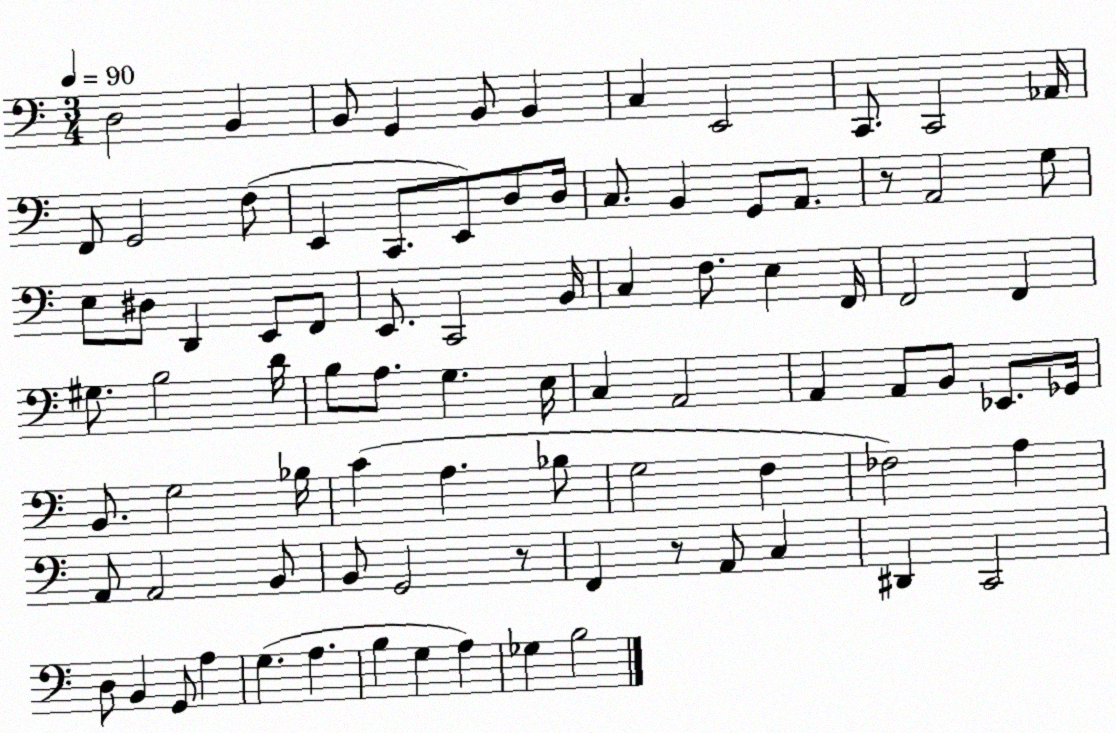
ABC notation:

X:1
T:
M:3/4
L:1/8
Q:1/4=90
K:C clef=bass
D,4 B,,2 | B,, G,,2 B,, B,,2 | C,2 E,,4 | C,,3/2 C,,4 _A,,/2 |
F,, G,,4 (F, | E,,2 C,,3/2 E,,) D, D,/2 | C,3/2 B,,2 G,, A,,3/2 | z A,,4 G, |
E, ^D, =D,,2 E,, F,, | E,,3/2 C,,4 B,,/2 | C,2 F,3/2 E,2 F,,/2 | F,,4 F,,2 |
^G,3/2 B,4 D/2 | B, A,3/2 G,3 E,/2 | C,2 A,,4 | A,,2 A,, B,, _E,,3/2 _G,,/2 |
B,,3/2 G,4 _B,/2 | (C2 A,3 _B, | G,4 F,2 | _F,4) A,2 |
A,, A,,4 B,, | B,, G,,4 z | F,,2 z A,, C,2 | ^D,,2 C,,4 |
D, B,,2 G,, A,2 | (G,3 A,3 | B,2 G,2 A,2) | _G,2 B,4 |]